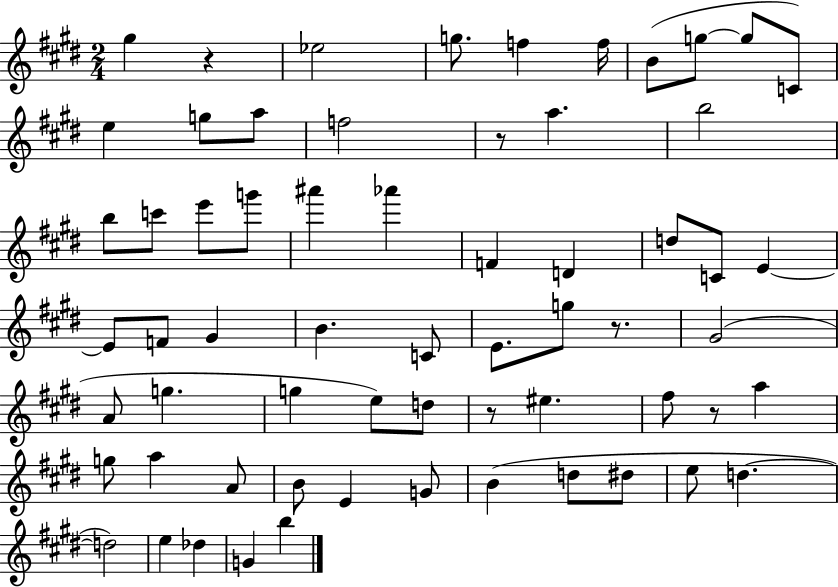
{
  \clef treble
  \numericTimeSignature
  \time 2/4
  \key e \major
  gis''4 r4 | ees''2 | g''8. f''4 f''16 | b'8( g''8~ g''8 c'8) | \break e''4 g''8 a''8 | f''2 | r8 a''4. | b''2 | \break b''8 c'''8 e'''8 g'''8 | ais'''4 aes'''4 | f'4 d'4 | d''8 c'8 e'4~ | \break e'8 f'8 gis'4 | b'4. c'8 | e'8. g''8 r8. | gis'2( | \break a'8 g''4. | g''4 e''8) d''8 | r8 eis''4. | fis''8 r8 a''4 | \break g''8 a''4 a'8 | b'8 e'4 g'8 | b'4( d''8 dis''8 | e''8 d''4.~ | \break d''2) | e''4 des''4 | g'4 b''4 | \bar "|."
}